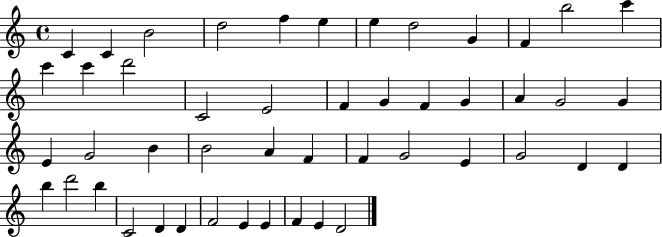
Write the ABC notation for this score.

X:1
T:
M:C
L:1/8
K:C
C2 C2 B4 | d4 f2 e2 | e2 d4 G2 | F2 b4 c'2 |
c'2 c'2 d'4 | C4 E4 | F2 G2 F2 G2 | A2 G4 G2 |
E2 G4 B2 | B4 A2 F2 | F2 G4 E2 | G4 D2 D2 |
b2 d'4 b2 | C4 D2 D2 | F4 E2 E2 | F2 E2 D4 |]